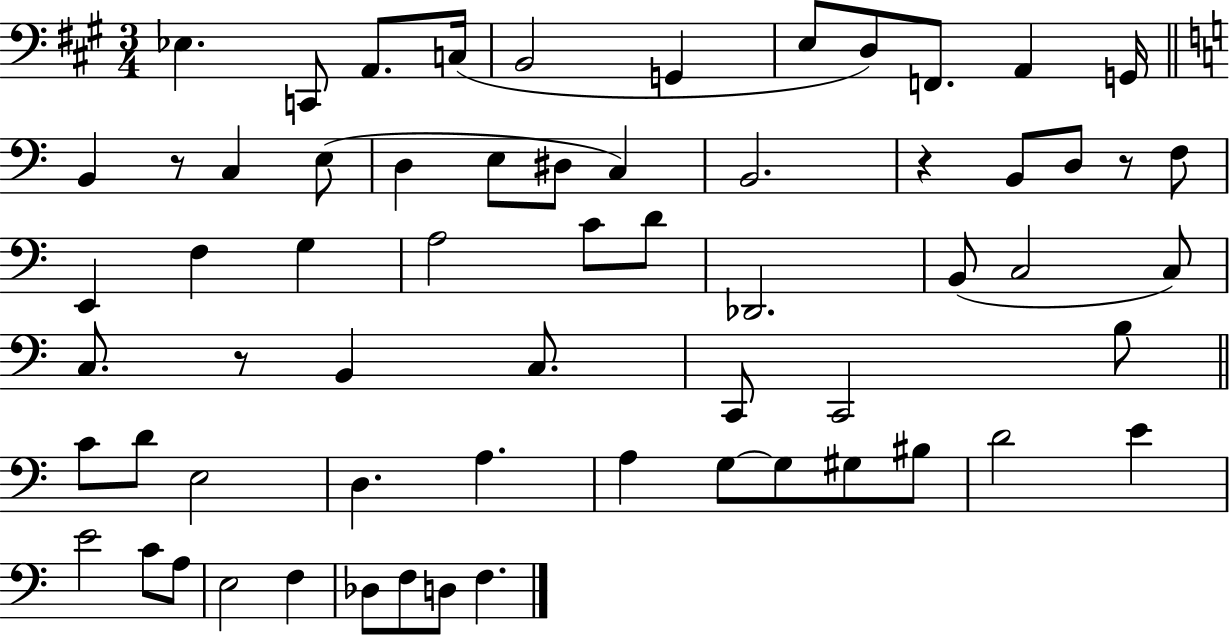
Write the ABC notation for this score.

X:1
T:
M:3/4
L:1/8
K:A clef=bass
_E,3 =C,, A,,3/2 (=C,/2 | B,,4 =G,,2 | E, D,) =F,,3/2 A,,2 =G,,/2 ||
K:C clef=bass
B,,2 z C,2 (E, | D,2 E, ^D, C,2) | B,,6 | z2 B,, D, z F, |
E,,2 F,2 G,2 | A,4 C D | _D,,6 | (B,, C,4 C,) |
C,3/2 z B,,2 C,3/2 | C,, C,,4 B, ||
K:Am clef=bass
C D E,4 | D,3 A,3 | A,2 G,- G, ^G, ^B, | D4 E2 |
E4 C A, | E,4 F,2 | _D, F, =D, F,3 |]